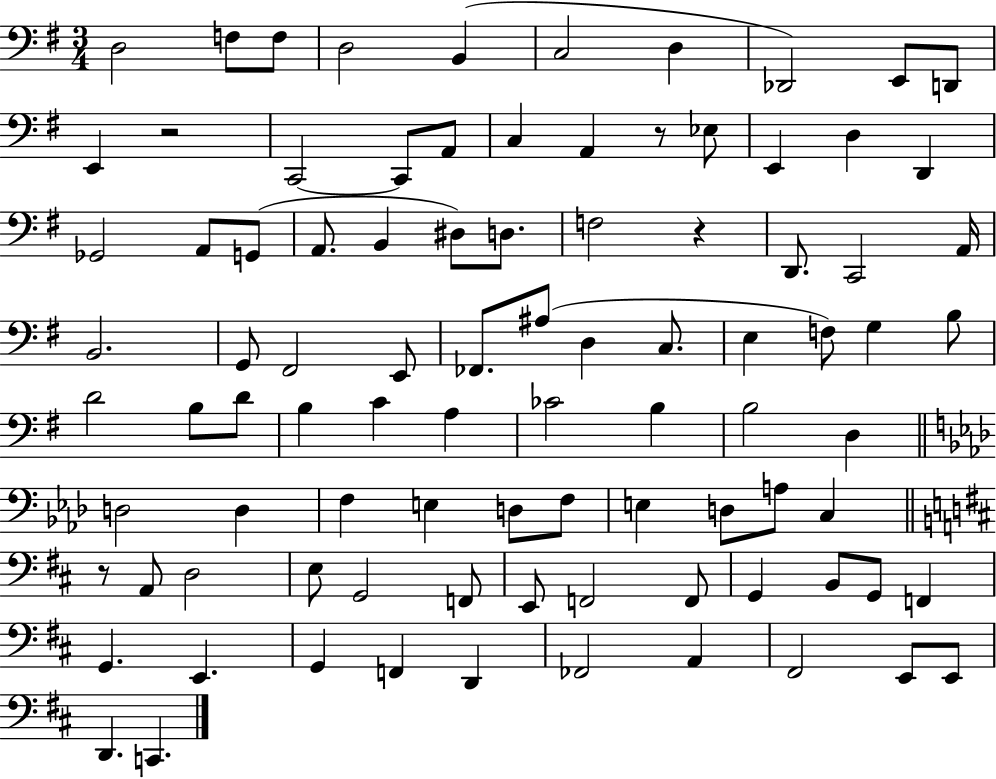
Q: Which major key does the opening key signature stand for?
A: G major